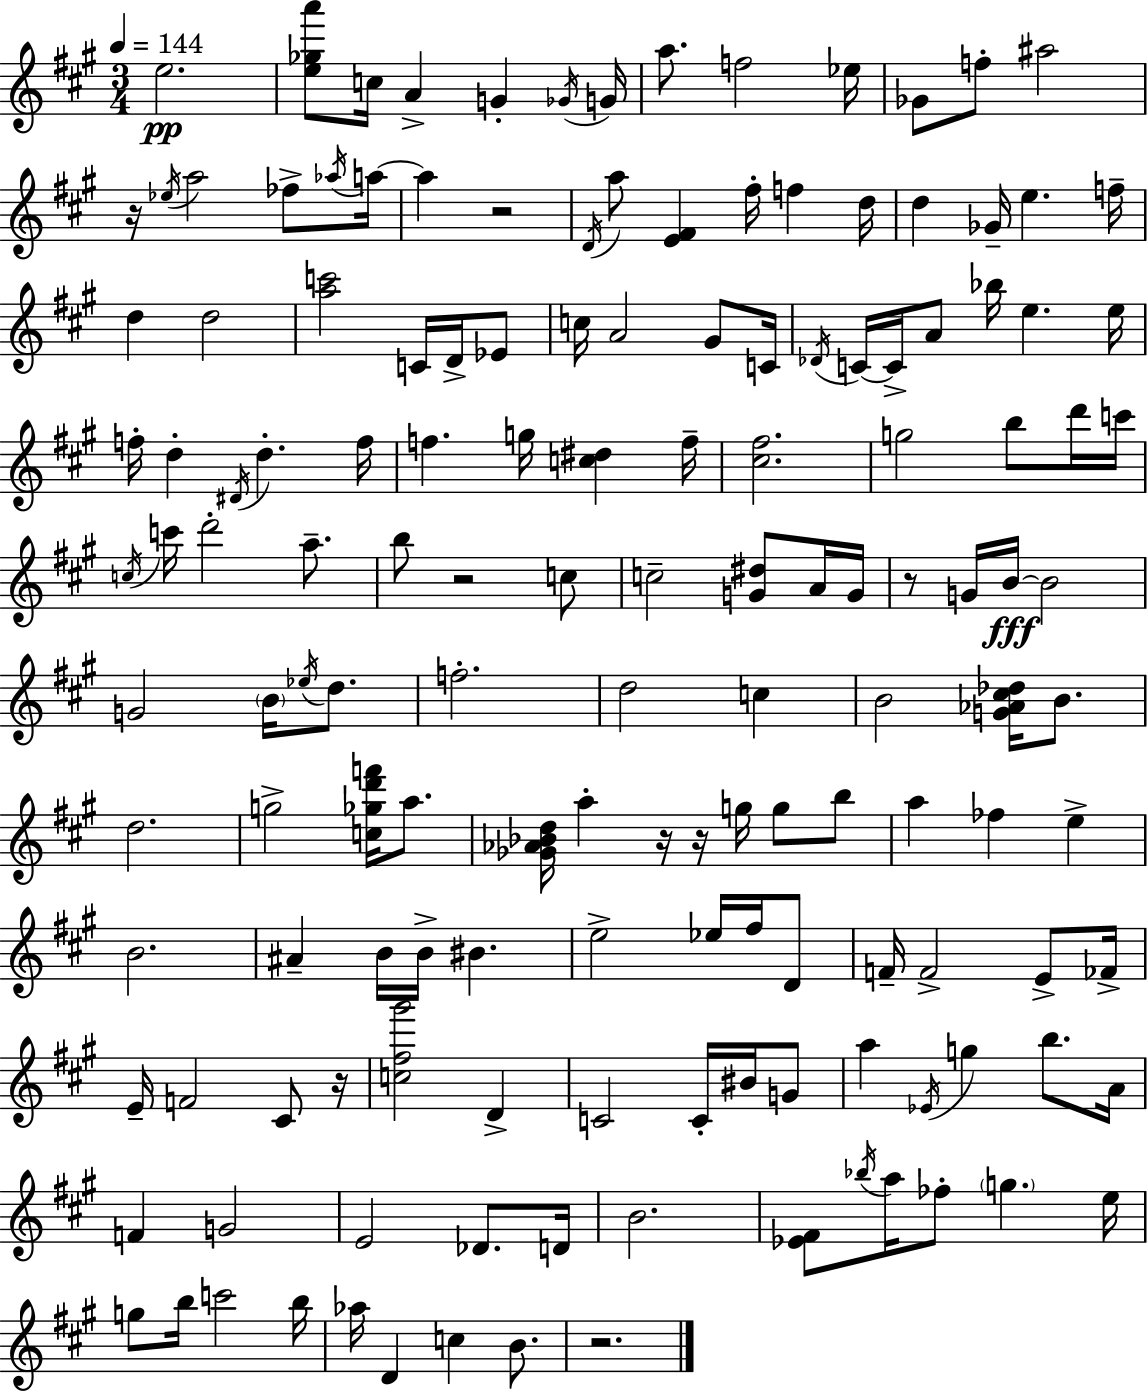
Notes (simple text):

E5/h. [E5,Gb5,A6]/e C5/s A4/q G4/q {Gb4/s} G4/s A5/e. F5/h Eb5/s Gb4/e F5/e A#5/h R/s {Eb5/s} A5/h Fb5/e {Ab5/s} A5/s A5/q R/h {D4/s} A5/e [E4,F#4]/q F#5/s F5/q D5/s D5/q Gb4/s E5/q. F5/s D5/q D5/h [A5,C6]/h C4/s D4/s Eb4/e C5/s A4/h G#4/e C4/s {Db4/s} C4/s C4/s A4/e Bb5/s E5/q. E5/s F5/s D5/q {D#4/s} D5/q. F5/s F5/q. G5/s [C5,D#5]/q F5/s [C#5,F#5]/h. G5/h B5/e D6/s C6/s {C5/s} C6/s D6/h A5/e. B5/e R/h C5/e C5/h [G4,D#5]/e A4/s G4/s R/e G4/s B4/s B4/h G4/h B4/s {Eb5/s} D5/e. F5/h. D5/h C5/q B4/h [G4,Ab4,C#5,Db5]/s B4/e. D5/h. G5/h [C5,Gb5,D6,F6]/s A5/e. [Gb4,Ab4,Bb4,D5]/s A5/q R/s R/s G5/s G5/e B5/e A5/q Fb5/q E5/q B4/h. A#4/q B4/s B4/s B#4/q. E5/h Eb5/s F#5/s D4/e F4/s F4/h E4/e Fb4/s E4/s F4/h C#4/e R/s [C5,F#5,G#6]/h D4/q C4/h C4/s B#4/s G4/e A5/q {Eb4/s} G5/q B5/e. A4/s F4/q G4/h E4/h Db4/e. D4/s B4/h. [Eb4,F#4]/e {Bb5/s} A5/s Fb5/e G5/q. E5/s G5/e B5/s C6/h B5/s Ab5/s D4/q C5/q B4/e. R/h.